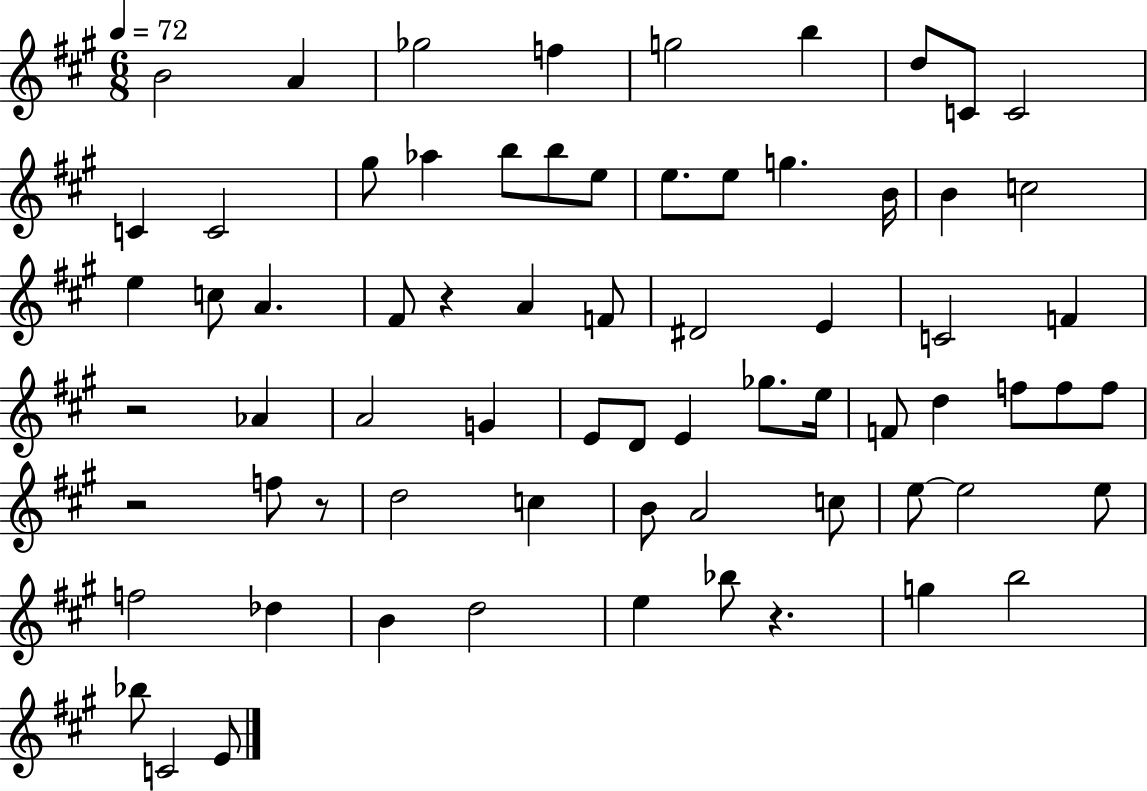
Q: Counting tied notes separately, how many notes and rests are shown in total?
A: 70